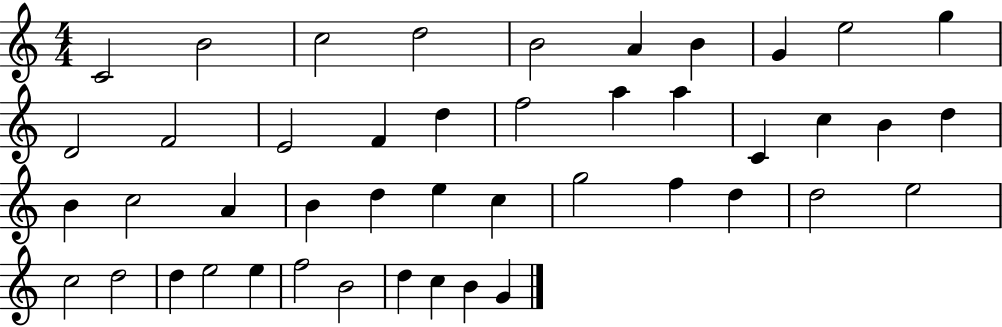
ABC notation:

X:1
T:
M:4/4
L:1/8
K:C
C4 B4 | c4 d4 | B4 A2 B2 | G2 e4 g2 |
D4 F4 | E4 F2 d2 | f4 a2 a2 | C2 c2 B2 d2 |
B2 c4 A2 | B2 d2 e2 c2 | g4 f2 d2 | d4 e4 |
c4 d4 | d2 e4 e2 | f4 B4 | d2 c2 B2 G2 |]